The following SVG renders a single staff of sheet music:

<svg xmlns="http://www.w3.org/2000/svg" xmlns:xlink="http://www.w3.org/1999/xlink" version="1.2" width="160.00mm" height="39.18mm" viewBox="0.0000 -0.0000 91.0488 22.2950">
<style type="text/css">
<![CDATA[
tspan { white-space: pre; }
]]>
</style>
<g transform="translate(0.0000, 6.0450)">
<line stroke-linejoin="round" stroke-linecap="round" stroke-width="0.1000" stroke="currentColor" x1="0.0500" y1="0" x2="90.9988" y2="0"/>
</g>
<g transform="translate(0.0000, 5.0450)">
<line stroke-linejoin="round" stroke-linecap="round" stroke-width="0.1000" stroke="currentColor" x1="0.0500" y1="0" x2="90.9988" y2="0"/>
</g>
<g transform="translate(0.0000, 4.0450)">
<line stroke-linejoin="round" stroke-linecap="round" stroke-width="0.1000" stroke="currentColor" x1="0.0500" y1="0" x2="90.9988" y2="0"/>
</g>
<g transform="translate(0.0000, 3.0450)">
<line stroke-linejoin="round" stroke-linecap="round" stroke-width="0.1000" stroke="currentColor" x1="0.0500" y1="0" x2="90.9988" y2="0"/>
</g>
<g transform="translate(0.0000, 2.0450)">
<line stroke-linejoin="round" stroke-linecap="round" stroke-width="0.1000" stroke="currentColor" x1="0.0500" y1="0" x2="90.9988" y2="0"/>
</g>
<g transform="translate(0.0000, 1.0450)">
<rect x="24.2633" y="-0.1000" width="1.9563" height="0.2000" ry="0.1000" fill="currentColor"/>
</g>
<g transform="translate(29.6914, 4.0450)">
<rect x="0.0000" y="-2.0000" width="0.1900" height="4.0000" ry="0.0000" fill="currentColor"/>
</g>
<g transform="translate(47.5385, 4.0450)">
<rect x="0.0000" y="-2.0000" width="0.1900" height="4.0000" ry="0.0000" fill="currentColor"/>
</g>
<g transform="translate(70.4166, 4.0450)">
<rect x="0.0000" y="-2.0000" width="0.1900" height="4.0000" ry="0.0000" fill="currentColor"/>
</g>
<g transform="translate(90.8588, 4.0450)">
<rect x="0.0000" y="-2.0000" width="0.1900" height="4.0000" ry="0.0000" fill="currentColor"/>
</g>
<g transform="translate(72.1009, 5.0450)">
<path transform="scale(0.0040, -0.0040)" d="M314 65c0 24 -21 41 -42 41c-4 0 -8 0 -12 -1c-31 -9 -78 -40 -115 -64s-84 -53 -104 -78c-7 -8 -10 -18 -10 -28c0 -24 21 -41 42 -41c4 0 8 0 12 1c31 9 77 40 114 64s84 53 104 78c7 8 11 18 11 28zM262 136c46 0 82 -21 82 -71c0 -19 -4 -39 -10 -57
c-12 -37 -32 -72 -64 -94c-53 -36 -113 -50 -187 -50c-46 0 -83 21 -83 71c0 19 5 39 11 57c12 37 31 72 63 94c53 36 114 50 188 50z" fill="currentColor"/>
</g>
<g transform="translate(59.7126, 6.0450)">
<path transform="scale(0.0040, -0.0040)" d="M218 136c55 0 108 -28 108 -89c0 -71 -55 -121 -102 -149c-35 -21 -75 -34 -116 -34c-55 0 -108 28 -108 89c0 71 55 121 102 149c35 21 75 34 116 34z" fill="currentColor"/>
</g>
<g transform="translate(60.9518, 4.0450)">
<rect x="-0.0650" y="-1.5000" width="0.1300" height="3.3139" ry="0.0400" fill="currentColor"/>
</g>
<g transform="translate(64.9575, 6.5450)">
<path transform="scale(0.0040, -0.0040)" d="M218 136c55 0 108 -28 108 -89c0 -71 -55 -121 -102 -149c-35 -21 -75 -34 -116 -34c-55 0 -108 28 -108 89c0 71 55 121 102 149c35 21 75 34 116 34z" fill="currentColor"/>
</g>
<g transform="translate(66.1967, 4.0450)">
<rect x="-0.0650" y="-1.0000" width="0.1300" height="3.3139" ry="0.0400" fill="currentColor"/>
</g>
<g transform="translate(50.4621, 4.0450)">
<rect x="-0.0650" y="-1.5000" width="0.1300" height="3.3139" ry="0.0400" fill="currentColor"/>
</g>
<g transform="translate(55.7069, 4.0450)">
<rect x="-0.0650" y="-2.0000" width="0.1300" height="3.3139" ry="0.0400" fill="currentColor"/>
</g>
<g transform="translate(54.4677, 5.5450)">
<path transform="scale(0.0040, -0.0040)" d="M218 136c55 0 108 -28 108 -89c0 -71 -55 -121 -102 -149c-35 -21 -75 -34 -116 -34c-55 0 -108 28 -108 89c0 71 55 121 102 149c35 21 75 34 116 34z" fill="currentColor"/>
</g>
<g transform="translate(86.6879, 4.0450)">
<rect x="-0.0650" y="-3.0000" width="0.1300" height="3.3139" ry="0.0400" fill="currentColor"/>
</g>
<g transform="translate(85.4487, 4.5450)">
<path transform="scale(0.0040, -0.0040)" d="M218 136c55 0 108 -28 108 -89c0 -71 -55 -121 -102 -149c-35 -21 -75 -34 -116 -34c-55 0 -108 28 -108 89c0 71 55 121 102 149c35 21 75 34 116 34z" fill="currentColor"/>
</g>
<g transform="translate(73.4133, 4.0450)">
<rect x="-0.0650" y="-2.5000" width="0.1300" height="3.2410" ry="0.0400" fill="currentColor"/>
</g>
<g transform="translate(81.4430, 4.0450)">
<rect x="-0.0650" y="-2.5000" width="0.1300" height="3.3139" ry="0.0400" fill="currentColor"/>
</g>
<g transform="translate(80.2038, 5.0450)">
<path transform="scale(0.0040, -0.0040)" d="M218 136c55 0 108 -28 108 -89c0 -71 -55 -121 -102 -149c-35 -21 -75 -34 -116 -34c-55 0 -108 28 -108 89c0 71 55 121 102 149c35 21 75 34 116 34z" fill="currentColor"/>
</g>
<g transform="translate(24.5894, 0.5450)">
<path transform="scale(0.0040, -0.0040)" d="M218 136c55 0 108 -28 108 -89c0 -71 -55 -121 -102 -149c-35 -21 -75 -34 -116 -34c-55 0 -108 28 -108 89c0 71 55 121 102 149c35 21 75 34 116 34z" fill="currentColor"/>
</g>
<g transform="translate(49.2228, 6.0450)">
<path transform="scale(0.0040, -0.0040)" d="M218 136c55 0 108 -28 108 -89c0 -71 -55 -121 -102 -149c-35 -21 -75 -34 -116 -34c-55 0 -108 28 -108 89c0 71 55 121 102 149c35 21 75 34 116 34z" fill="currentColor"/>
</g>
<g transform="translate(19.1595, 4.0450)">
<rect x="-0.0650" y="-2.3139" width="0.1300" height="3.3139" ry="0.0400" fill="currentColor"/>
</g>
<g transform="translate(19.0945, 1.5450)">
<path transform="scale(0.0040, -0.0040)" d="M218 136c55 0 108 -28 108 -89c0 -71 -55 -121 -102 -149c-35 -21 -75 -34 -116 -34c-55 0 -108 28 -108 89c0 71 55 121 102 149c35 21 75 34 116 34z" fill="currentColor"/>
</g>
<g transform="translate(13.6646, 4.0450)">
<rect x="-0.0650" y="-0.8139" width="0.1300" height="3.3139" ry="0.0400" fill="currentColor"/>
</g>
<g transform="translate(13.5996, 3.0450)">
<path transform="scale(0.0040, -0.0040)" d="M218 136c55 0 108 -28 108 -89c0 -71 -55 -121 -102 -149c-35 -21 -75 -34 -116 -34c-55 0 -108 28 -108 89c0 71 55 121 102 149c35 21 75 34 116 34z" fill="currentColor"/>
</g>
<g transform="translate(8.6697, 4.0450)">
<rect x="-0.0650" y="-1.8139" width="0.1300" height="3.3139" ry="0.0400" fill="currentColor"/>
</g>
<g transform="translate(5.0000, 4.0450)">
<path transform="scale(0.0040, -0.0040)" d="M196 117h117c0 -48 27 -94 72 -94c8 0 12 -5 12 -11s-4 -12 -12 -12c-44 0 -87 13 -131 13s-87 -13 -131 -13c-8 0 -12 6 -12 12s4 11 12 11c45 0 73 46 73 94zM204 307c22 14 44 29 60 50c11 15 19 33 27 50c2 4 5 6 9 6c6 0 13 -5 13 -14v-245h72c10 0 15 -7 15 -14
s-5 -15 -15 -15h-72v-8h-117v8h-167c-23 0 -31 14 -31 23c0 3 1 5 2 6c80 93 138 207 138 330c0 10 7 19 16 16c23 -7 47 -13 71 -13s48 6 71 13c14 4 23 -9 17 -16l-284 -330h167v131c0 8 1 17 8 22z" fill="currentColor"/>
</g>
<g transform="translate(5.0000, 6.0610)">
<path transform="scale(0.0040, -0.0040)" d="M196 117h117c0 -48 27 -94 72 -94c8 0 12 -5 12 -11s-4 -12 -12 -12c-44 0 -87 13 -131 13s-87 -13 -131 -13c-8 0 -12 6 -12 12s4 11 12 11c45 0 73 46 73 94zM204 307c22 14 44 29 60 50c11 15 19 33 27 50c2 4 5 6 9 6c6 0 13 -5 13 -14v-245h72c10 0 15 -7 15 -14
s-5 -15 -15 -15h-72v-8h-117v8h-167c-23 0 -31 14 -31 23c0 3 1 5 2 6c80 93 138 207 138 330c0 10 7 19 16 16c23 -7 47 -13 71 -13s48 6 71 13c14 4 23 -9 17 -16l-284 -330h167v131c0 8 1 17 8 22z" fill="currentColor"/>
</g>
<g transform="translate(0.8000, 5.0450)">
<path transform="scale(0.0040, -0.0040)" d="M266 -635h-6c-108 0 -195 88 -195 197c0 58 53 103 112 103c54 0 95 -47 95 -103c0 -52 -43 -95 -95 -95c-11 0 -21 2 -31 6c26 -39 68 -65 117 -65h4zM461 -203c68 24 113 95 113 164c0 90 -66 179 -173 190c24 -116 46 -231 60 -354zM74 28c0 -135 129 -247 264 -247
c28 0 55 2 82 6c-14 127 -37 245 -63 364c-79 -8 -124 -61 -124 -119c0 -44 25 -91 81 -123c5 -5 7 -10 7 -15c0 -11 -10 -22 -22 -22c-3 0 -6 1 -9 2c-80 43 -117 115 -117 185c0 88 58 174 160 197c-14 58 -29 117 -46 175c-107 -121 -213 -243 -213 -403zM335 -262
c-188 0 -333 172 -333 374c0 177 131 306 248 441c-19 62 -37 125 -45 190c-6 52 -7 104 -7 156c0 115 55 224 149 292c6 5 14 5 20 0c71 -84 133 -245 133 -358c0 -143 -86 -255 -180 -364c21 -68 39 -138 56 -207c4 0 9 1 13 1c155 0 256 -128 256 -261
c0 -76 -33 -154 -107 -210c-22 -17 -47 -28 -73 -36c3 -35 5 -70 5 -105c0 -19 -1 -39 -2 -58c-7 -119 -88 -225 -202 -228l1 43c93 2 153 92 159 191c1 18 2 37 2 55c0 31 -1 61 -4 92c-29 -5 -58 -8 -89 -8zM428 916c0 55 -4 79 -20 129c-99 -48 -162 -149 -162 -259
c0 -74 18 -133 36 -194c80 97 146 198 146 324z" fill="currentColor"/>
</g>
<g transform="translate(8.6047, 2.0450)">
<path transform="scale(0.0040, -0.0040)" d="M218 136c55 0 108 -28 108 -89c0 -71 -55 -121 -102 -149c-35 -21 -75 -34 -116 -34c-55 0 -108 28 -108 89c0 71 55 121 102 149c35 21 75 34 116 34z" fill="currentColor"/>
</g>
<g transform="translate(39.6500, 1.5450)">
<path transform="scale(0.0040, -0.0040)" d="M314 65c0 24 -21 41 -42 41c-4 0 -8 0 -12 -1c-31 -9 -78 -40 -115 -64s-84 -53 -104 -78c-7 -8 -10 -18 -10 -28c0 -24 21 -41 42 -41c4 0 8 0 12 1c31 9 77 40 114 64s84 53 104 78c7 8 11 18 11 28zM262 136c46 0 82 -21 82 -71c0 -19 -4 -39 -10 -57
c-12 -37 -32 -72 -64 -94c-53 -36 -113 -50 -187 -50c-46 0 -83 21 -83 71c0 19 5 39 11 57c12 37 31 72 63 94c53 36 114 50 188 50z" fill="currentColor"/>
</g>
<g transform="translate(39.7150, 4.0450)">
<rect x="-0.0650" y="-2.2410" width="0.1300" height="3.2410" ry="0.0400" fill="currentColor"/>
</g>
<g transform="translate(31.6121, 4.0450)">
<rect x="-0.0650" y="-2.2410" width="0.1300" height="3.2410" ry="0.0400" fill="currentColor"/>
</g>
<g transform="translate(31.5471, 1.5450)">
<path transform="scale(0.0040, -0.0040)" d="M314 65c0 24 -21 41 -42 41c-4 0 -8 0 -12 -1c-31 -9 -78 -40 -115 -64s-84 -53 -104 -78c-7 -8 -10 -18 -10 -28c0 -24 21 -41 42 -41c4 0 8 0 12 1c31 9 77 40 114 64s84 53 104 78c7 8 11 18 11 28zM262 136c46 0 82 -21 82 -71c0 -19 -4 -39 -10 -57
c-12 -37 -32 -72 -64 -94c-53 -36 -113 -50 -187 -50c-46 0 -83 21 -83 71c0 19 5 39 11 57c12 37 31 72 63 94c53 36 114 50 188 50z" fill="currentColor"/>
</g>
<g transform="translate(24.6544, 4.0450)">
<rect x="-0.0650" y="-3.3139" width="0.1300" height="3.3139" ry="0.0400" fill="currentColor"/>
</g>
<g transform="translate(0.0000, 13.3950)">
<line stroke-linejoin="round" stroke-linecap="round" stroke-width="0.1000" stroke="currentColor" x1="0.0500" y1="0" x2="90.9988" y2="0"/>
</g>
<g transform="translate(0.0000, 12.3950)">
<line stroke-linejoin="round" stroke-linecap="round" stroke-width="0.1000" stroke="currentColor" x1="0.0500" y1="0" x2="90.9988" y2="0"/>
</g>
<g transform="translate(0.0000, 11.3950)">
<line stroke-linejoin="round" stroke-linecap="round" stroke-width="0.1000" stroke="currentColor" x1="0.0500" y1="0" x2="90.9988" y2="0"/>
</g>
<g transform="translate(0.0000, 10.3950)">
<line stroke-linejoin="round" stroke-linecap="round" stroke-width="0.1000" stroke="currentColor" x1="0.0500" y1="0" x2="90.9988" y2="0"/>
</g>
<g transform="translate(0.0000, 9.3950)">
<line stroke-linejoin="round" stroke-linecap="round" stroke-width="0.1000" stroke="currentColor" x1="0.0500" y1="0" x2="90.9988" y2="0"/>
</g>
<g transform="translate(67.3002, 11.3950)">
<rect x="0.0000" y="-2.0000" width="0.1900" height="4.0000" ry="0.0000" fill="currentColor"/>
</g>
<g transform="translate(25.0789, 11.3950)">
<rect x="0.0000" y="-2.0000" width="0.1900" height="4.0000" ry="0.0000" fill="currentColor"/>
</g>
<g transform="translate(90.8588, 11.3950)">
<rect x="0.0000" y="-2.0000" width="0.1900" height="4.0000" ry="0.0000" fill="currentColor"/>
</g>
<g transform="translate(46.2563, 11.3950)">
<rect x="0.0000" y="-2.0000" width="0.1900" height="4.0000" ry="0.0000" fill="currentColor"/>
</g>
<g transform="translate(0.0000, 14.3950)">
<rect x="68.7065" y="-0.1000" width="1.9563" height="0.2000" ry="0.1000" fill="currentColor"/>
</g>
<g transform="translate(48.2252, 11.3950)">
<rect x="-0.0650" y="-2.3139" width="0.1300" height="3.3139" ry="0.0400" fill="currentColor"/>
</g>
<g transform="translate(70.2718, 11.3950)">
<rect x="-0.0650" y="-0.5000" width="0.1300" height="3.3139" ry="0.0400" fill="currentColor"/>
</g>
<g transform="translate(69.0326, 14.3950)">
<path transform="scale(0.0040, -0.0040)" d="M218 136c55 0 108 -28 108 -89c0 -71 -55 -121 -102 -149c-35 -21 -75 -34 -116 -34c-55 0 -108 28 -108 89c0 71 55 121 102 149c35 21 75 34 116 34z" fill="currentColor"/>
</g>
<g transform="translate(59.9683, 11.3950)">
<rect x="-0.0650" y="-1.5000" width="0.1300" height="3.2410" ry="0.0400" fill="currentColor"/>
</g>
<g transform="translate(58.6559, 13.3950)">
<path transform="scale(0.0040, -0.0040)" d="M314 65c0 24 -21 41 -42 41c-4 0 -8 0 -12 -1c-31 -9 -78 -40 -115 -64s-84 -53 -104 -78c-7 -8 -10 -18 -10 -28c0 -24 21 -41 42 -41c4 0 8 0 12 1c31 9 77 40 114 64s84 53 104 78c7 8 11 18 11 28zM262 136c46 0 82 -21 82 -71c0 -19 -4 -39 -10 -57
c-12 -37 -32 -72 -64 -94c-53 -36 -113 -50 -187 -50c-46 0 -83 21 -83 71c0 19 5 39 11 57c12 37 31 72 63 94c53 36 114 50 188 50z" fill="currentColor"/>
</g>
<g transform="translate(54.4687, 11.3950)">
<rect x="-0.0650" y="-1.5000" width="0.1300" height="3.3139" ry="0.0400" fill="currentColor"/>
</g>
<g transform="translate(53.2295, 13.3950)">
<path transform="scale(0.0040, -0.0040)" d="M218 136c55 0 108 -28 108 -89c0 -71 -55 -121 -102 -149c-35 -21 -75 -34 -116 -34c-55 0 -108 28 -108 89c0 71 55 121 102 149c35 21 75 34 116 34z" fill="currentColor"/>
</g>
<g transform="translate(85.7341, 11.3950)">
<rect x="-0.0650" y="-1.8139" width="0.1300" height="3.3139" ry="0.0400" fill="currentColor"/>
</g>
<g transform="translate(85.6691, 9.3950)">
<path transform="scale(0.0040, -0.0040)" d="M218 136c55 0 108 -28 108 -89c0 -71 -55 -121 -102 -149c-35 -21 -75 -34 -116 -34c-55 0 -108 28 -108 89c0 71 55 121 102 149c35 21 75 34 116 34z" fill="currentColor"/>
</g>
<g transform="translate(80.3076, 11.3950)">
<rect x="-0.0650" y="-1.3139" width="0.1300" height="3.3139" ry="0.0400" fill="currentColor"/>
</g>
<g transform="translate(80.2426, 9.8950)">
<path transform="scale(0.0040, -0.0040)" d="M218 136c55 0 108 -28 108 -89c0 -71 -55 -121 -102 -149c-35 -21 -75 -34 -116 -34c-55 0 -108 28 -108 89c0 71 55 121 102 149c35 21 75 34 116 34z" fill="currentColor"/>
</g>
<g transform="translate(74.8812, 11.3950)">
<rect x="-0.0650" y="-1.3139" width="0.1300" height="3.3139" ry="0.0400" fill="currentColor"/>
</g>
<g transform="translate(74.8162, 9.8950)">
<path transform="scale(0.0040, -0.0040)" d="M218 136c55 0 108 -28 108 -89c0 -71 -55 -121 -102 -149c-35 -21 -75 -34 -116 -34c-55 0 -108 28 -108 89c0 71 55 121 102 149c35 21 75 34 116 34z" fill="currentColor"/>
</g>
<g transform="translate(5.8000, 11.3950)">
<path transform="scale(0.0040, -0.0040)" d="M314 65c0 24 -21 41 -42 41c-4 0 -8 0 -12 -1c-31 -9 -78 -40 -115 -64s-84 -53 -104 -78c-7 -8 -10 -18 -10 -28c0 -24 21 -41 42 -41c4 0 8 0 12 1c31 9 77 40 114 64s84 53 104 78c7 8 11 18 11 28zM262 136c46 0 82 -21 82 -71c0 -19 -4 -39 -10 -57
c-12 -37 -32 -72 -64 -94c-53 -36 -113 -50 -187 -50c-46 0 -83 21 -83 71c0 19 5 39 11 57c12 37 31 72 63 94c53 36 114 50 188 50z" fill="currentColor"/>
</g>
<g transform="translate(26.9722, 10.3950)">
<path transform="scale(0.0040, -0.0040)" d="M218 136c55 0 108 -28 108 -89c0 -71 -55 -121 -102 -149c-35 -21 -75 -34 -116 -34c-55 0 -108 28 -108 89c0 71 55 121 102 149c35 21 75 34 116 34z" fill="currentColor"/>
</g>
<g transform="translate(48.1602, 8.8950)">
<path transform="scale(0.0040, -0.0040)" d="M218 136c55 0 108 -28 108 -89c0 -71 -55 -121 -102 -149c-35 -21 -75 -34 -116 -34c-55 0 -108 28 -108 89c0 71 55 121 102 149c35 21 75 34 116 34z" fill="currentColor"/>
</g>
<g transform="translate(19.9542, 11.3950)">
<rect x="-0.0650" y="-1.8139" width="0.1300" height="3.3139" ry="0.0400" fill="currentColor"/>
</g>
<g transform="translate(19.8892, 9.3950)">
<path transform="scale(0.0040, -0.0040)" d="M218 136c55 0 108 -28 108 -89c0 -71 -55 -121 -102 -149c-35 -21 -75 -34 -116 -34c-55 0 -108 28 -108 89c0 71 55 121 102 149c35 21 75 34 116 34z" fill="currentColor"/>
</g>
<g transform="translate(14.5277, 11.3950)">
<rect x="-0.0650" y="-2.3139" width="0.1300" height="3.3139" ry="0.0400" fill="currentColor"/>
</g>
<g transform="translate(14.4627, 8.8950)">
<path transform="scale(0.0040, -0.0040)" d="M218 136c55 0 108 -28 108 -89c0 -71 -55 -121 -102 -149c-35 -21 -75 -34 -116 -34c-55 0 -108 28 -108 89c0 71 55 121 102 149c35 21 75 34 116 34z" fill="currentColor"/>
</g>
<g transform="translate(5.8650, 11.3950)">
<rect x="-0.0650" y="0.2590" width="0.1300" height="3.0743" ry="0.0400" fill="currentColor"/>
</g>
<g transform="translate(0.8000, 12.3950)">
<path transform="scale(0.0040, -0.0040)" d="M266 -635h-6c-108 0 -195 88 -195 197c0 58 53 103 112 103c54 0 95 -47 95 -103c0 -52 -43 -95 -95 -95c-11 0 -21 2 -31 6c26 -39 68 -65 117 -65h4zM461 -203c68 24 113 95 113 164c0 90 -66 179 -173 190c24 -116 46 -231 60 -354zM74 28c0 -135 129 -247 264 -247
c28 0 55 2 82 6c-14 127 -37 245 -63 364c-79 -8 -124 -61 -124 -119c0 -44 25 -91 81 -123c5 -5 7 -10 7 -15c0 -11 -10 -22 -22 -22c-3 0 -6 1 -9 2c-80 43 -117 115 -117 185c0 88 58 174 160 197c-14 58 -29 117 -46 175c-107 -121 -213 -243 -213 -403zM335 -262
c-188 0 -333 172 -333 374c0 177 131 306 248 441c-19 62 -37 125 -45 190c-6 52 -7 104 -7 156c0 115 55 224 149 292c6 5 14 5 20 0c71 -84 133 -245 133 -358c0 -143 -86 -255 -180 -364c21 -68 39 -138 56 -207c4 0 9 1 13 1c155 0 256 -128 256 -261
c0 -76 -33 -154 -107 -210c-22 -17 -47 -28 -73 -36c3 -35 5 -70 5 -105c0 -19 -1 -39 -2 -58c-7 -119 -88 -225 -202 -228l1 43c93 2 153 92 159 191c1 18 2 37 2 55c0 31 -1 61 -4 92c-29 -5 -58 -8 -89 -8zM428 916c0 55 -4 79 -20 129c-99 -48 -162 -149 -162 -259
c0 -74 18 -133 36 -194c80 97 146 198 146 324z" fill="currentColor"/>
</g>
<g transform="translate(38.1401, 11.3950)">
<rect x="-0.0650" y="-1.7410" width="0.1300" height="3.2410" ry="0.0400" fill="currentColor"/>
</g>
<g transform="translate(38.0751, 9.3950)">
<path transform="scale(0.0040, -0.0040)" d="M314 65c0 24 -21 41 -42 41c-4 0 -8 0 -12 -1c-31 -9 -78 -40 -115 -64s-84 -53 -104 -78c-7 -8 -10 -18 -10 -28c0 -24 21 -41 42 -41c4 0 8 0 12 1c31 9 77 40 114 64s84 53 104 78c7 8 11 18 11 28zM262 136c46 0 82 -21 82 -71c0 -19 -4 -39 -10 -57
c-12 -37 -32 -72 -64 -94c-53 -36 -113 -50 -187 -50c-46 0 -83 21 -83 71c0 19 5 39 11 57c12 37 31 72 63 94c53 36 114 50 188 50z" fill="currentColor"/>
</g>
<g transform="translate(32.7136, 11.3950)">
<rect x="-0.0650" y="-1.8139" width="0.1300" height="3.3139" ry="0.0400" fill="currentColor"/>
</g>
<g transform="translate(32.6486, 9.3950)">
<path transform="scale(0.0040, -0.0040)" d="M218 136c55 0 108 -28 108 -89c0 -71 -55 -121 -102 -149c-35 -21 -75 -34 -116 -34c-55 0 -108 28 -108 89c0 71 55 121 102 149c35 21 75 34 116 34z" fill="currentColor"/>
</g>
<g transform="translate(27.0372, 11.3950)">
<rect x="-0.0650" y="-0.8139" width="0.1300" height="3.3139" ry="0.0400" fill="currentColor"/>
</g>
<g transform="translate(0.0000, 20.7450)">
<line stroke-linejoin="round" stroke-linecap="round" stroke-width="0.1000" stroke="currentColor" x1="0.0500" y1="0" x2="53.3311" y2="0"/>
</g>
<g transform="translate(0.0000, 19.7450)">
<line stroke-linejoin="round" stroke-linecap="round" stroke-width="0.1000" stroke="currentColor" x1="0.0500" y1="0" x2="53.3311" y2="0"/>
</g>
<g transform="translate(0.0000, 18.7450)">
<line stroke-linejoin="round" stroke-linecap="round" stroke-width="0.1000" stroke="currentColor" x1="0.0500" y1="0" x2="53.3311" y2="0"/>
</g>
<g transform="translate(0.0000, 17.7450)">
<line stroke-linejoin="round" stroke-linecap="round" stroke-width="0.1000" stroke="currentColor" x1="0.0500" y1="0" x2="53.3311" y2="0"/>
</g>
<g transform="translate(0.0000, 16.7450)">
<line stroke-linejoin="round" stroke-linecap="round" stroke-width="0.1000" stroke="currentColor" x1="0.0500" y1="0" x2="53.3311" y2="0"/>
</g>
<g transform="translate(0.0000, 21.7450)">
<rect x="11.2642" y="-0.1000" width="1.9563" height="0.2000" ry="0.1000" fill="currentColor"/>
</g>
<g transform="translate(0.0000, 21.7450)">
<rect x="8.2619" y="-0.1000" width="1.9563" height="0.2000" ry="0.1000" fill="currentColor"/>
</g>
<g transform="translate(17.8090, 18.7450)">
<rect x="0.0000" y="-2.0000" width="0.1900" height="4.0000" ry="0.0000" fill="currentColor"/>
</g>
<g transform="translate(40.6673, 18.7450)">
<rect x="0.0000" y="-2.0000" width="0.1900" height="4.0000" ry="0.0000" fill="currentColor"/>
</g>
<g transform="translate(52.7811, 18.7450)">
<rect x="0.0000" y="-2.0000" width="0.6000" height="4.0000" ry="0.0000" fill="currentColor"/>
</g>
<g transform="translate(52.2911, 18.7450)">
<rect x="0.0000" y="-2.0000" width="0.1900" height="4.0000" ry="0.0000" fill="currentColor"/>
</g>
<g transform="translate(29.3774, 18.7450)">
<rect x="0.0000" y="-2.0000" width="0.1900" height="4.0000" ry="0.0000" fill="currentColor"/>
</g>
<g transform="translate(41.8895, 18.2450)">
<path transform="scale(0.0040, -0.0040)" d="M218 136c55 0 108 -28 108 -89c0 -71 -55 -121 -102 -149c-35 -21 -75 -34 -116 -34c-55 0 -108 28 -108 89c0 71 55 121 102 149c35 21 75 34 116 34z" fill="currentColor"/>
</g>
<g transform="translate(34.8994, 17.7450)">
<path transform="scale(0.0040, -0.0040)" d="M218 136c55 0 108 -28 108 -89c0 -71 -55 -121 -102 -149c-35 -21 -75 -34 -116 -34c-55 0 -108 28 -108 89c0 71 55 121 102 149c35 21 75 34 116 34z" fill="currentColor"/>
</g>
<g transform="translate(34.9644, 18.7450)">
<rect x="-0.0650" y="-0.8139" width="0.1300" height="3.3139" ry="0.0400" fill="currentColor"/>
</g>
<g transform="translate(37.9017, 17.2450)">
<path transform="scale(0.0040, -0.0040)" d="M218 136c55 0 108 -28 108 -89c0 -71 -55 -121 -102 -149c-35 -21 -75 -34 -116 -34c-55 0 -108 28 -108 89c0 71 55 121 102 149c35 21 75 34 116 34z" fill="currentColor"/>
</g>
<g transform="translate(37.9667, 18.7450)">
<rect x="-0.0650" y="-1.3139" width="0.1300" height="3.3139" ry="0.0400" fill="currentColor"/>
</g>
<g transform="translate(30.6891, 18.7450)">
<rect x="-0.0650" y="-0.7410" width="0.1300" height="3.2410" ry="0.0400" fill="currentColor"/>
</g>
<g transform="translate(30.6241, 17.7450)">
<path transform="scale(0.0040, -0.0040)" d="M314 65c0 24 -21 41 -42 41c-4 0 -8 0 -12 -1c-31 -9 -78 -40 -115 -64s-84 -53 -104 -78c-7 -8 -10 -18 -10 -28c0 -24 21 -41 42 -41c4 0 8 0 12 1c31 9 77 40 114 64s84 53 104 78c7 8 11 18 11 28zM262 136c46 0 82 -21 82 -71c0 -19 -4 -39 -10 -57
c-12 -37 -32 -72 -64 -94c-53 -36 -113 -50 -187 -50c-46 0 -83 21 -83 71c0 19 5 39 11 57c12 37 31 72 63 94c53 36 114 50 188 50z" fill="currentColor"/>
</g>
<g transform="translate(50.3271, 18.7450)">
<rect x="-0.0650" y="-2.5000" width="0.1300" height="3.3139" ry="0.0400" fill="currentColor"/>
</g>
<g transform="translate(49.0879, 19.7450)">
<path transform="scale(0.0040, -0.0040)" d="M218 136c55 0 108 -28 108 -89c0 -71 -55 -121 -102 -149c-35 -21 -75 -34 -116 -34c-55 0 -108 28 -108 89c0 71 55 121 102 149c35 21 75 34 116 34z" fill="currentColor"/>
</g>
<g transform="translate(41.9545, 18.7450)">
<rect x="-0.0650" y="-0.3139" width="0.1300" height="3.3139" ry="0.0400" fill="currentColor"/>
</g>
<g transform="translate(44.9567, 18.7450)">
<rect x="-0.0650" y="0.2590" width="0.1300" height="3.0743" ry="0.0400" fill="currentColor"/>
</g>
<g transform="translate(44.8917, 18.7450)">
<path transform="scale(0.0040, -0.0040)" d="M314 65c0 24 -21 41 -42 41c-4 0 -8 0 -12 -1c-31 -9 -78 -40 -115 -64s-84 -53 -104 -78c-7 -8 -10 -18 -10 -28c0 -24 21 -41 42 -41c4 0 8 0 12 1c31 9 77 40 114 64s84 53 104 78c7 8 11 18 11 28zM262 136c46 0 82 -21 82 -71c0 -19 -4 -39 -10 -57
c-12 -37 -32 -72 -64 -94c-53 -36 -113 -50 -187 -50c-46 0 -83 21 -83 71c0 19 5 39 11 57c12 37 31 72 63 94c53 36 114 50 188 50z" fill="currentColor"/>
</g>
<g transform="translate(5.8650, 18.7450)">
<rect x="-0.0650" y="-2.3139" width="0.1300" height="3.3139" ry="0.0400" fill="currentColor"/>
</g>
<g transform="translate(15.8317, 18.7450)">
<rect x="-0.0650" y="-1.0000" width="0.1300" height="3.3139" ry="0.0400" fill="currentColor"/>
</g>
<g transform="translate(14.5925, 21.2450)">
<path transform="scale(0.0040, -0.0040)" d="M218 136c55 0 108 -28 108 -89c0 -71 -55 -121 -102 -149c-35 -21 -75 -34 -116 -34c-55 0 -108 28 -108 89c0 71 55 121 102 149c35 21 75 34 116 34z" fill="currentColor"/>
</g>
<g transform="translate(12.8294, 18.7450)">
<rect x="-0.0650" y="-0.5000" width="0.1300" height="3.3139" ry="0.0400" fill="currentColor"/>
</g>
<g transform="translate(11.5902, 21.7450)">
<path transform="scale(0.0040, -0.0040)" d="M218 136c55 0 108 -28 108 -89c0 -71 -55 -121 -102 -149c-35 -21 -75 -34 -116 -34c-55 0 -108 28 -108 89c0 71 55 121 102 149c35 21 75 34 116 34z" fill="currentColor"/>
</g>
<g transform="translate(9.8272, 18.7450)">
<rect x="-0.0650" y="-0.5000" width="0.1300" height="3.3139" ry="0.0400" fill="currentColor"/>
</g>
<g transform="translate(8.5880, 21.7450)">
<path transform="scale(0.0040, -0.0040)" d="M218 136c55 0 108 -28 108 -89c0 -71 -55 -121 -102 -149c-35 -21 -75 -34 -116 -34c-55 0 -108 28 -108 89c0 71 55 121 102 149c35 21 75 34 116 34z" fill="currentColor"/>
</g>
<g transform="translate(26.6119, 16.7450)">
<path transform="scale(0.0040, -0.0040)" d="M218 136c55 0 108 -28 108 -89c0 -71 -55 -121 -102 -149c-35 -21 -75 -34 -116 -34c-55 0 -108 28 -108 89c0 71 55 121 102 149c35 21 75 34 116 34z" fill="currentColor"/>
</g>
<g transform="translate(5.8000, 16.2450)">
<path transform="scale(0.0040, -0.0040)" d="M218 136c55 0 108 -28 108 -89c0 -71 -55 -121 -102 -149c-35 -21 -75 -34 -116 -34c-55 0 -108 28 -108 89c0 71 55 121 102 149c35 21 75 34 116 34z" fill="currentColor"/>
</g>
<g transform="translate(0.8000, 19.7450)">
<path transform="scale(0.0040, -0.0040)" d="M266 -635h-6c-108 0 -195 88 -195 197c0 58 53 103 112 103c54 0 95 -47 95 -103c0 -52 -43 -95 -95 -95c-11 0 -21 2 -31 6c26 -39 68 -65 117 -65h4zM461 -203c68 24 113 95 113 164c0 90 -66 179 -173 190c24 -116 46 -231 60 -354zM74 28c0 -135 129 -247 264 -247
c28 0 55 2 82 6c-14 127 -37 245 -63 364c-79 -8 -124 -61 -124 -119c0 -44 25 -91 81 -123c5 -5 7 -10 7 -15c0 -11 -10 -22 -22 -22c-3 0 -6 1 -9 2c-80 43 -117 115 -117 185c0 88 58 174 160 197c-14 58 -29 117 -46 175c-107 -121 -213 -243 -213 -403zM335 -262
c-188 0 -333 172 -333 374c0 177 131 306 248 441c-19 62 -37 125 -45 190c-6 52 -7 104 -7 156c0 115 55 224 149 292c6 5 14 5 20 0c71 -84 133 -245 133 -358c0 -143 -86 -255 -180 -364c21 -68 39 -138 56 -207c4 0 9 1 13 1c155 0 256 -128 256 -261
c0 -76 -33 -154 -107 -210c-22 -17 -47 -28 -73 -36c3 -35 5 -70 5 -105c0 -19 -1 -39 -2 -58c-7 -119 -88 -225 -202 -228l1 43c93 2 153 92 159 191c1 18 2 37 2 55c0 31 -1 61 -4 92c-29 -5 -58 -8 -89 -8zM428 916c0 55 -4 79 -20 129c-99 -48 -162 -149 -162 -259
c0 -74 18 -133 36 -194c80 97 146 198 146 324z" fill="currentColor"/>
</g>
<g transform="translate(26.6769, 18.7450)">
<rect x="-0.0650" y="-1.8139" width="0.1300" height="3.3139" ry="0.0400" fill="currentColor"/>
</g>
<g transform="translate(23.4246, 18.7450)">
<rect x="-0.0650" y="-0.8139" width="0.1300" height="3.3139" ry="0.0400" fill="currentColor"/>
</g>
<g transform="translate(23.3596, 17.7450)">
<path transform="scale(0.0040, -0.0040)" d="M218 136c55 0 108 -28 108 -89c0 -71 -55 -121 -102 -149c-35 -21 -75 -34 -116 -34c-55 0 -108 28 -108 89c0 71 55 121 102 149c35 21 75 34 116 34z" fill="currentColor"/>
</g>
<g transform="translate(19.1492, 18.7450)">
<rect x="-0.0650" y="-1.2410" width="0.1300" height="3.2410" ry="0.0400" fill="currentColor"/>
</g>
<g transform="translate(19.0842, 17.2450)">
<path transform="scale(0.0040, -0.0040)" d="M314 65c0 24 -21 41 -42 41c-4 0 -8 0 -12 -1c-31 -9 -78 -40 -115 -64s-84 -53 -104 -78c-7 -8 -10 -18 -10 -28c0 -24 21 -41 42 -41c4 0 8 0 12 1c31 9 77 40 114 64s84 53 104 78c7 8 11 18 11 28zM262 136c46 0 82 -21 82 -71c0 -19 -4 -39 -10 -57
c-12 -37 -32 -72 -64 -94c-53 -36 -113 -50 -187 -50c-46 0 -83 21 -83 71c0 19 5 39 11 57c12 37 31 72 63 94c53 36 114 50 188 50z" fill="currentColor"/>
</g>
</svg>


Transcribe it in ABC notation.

X:1
T:
M:4/4
L:1/8
K:C
f2 d2 g2 b2 | g4 g4 | E2 F2 E2 D2 | G4 G2 A2 |
B4 g2 f2 | d2 f2 f4 | g2 E2 E4 | C2 e2 e2 f2 |
g2 C2 C2 D2 | e4 d2 f2 | d4 d2 e2 | c2 B4 G2 |]